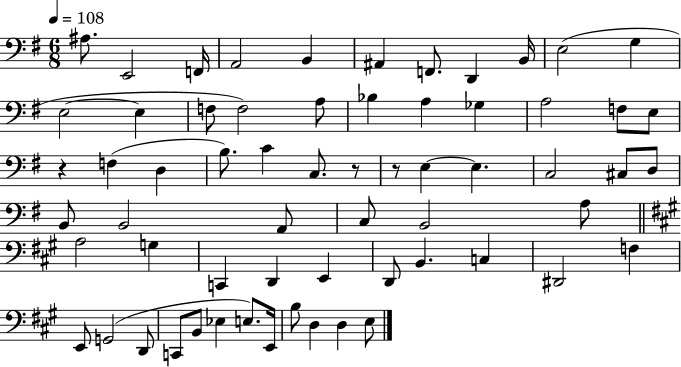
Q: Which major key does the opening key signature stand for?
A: G major